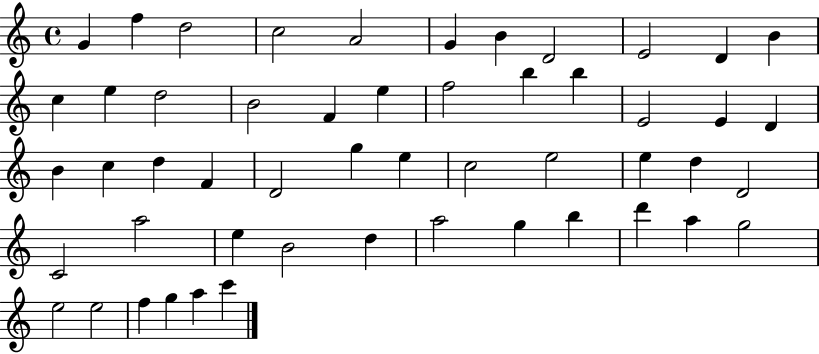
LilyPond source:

{
  \clef treble
  \time 4/4
  \defaultTimeSignature
  \key c \major
  g'4 f''4 d''2 | c''2 a'2 | g'4 b'4 d'2 | e'2 d'4 b'4 | \break c''4 e''4 d''2 | b'2 f'4 e''4 | f''2 b''4 b''4 | e'2 e'4 d'4 | \break b'4 c''4 d''4 f'4 | d'2 g''4 e''4 | c''2 e''2 | e''4 d''4 d'2 | \break c'2 a''2 | e''4 b'2 d''4 | a''2 g''4 b''4 | d'''4 a''4 g''2 | \break e''2 e''2 | f''4 g''4 a''4 c'''4 | \bar "|."
}